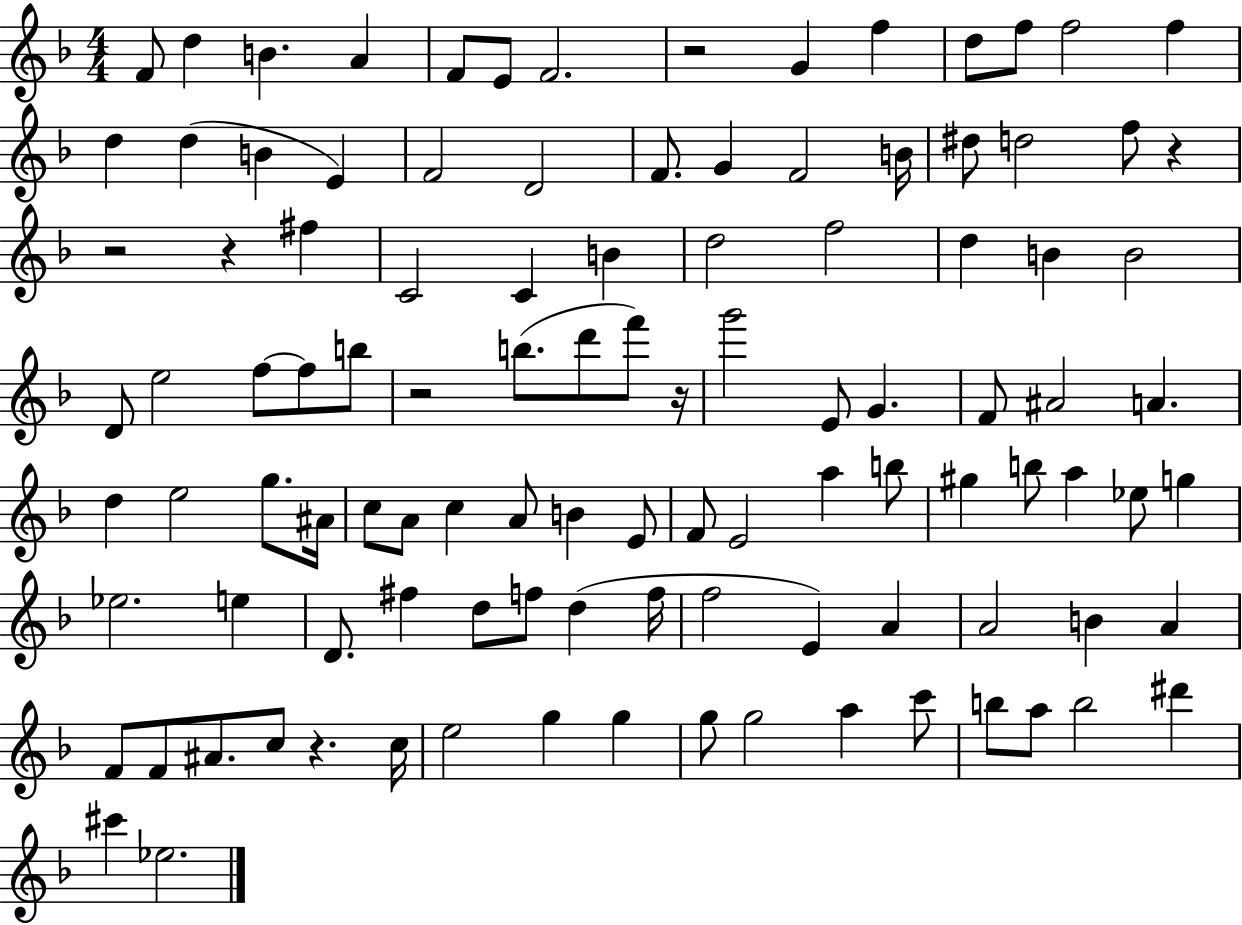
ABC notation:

X:1
T:
M:4/4
L:1/8
K:F
F d2 =B3 A2 | F E F6 | z4 G2 f2 | d f f4 f2 |
d2 (d2 =B2 E2) | F4 D4 | F3/2 G2 F4 =B/2 | ^d =d4 f z2 |
z4 z2 ^f2 | C4 C2 =B2 | d4 f4 | d2 =B2 =B4 |
D e4 f- f =b | z4 (=b3/2 d' f') z/2 | g'4 E G3 | F ^A4 =A3 |
d2 e4 g3/2 ^A/2 | c A c2 A =B2 E | F E4 a2 =b | ^g2 =b a2 _e =g2 |
_e6 =e2 | D3/2 ^f2 d =f (d2 =f/2 | f4 E2) A2 | A4 =B2 A2 |
F F ^A3/2 c z3 c/2 | e4 g2 g2 | g g4 a2 c' | =b a =b4 ^d'2 |
^c'2 _e6 |]